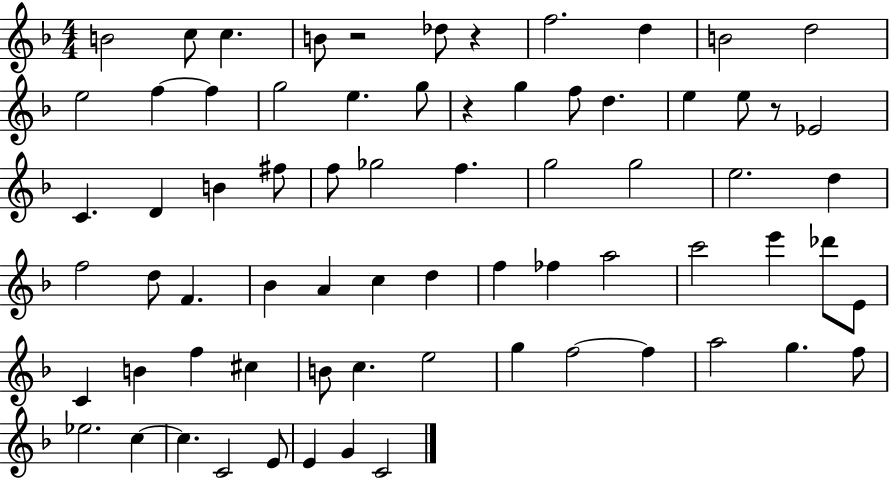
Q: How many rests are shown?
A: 4